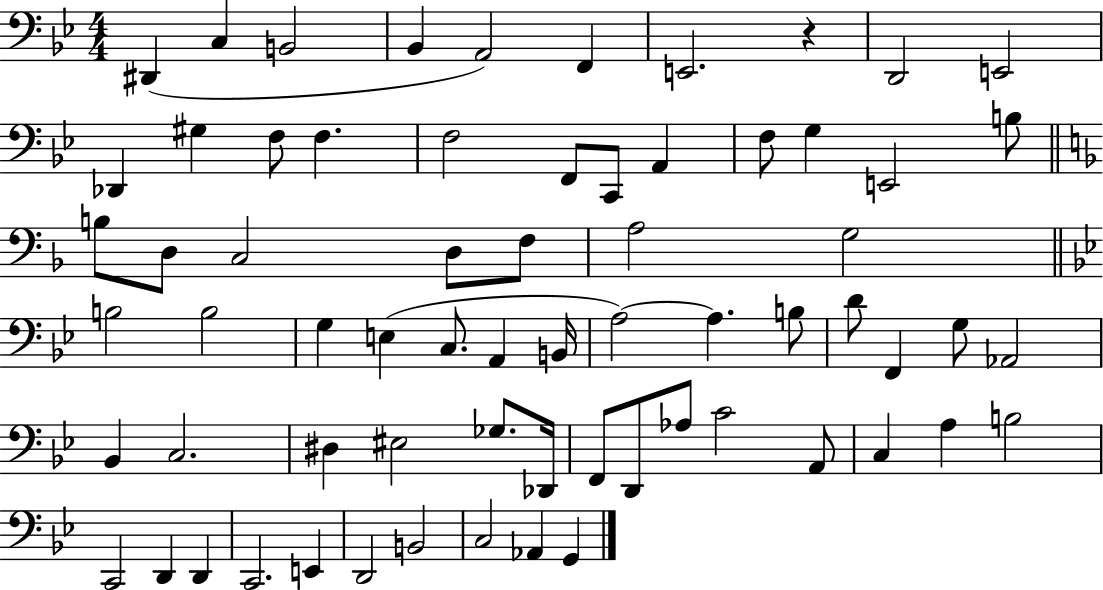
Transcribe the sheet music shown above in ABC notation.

X:1
T:
M:4/4
L:1/8
K:Bb clef=bass
(^D,,2 C,2 =B,,4 | B,,2 A,,4) F,,2 | =E,,6 z2 | D,,4 =E,,4 |
_D,,2 ^G,2 F, F,3 | F,4 F,, C,, A,,2 | F, G,2 =E,,4 =B, ||
K:Dm clef=bass
=B, D, C,4 D, F, | A,4 G,4 ||
K:Bb clef=bass
=B,4 =B,4 | G,2 (=E,2 C,3/2 A,,2 =B,,/2 | A,4-) A,3 =B, | D F,,2 G, _A,,4 |
B,,2 C,6 | ^D,2 ^E,4 _G,3/2 _D,,/2 | F,, D,, _A, C4 =A,, | C,2 A,2 =B,4 |
C,,4 D,,2 D,,2 | C,,6 =E,,2 | D,,4 =B,,4 | C,4 _A,,2 G,,2 |]